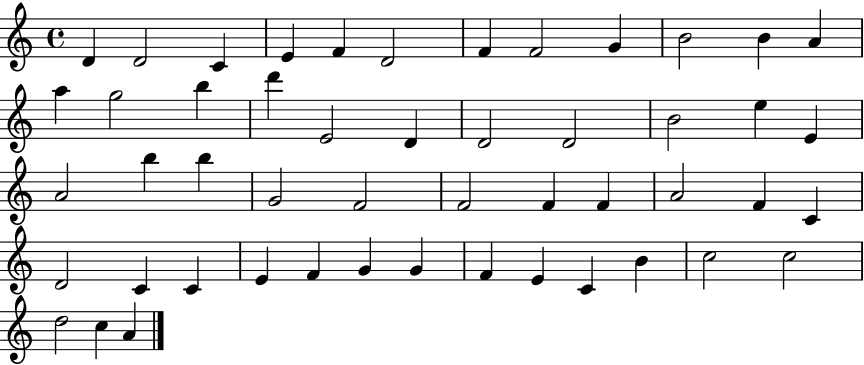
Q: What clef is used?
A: treble